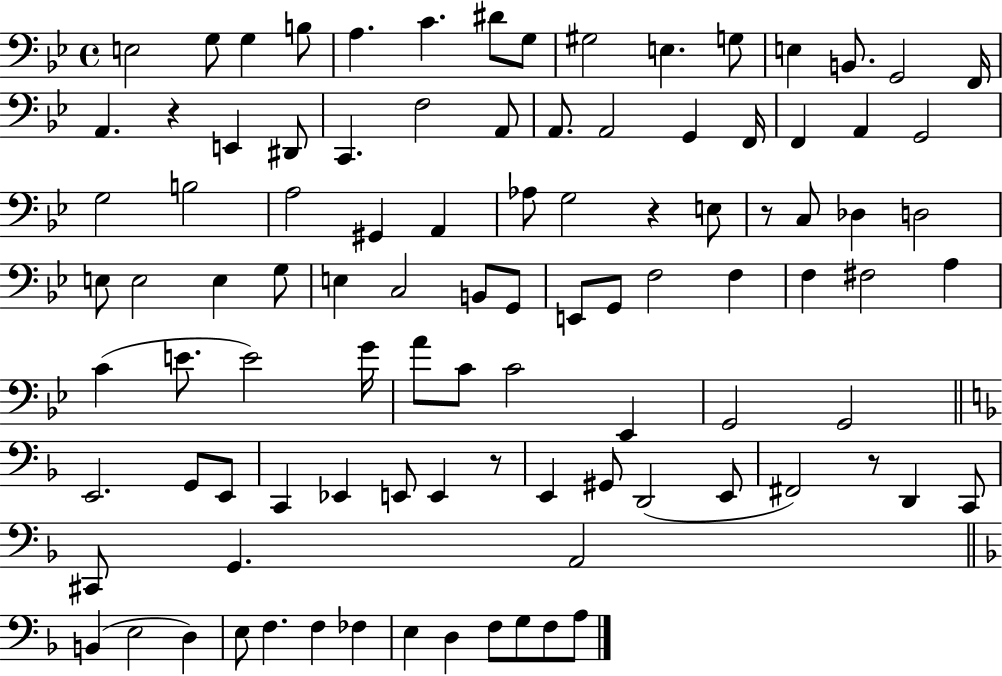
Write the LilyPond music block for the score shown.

{
  \clef bass
  \time 4/4
  \defaultTimeSignature
  \key bes \major
  e2 g8 g4 b8 | a4. c'4. dis'8 g8 | gis2 e4. g8 | e4 b,8. g,2 f,16 | \break a,4. r4 e,4 dis,8 | c,4. f2 a,8 | a,8. a,2 g,4 f,16 | f,4 a,4 g,2 | \break g2 b2 | a2 gis,4 a,4 | aes8 g2 r4 e8 | r8 c8 des4 d2 | \break e8 e2 e4 g8 | e4 c2 b,8 g,8 | e,8 g,8 f2 f4 | f4 fis2 a4 | \break c'4( e'8. e'2) g'16 | a'8 c'8 c'2 ees,4 | g,2 g,2 | \bar "||" \break \key f \major e,2. g,8 e,8 | c,4 ees,4 e,8 e,4 r8 | e,4 gis,8 d,2( e,8 | fis,2) r8 d,4 c,8 | \break cis,8 g,4. a,2 | \bar "||" \break \key f \major b,4( e2 d4) | e8 f4. f4 fes4 | e4 d4 f8 g8 f8 a8 | \bar "|."
}